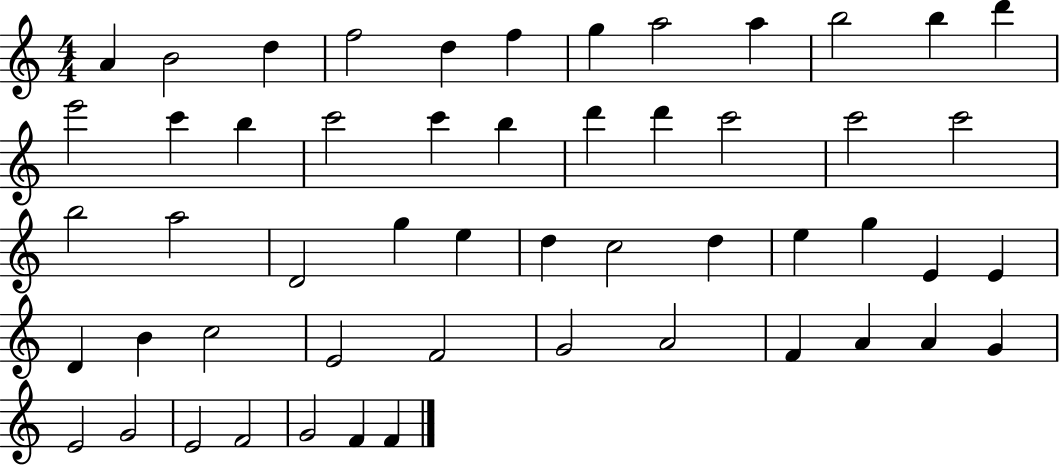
{
  \clef treble
  \numericTimeSignature
  \time 4/4
  \key c \major
  a'4 b'2 d''4 | f''2 d''4 f''4 | g''4 a''2 a''4 | b''2 b''4 d'''4 | \break e'''2 c'''4 b''4 | c'''2 c'''4 b''4 | d'''4 d'''4 c'''2 | c'''2 c'''2 | \break b''2 a''2 | d'2 g''4 e''4 | d''4 c''2 d''4 | e''4 g''4 e'4 e'4 | \break d'4 b'4 c''2 | e'2 f'2 | g'2 a'2 | f'4 a'4 a'4 g'4 | \break e'2 g'2 | e'2 f'2 | g'2 f'4 f'4 | \bar "|."
}